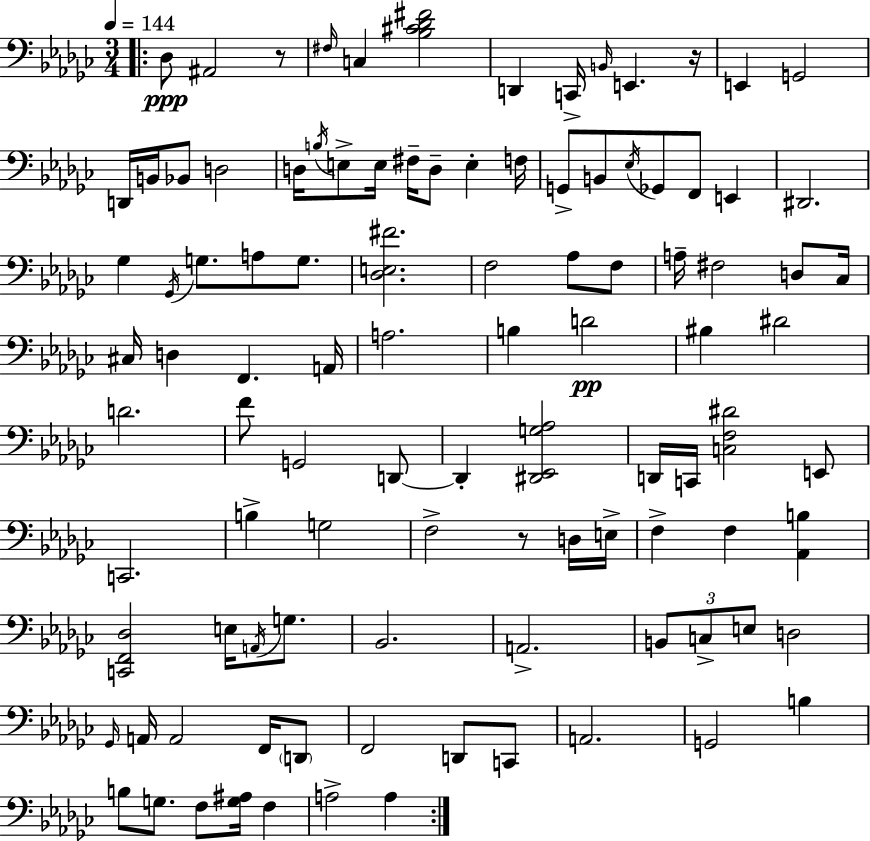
Db3/e A#2/h R/e {F#3/s} C3/q [Bb3,C#4,Db4,F#4]/h D2/q C2/s {B2/s} E2/q. R/s E2/q G2/h D2/s B2/s Bb2/e D3/h D3/s {B3/s} E3/e E3/s F#3/s D3/e E3/q F3/s G2/e B2/e {Eb3/s} Gb2/e F2/e E2/q D#2/h. Gb3/q {Gb2/s} G3/e. A3/e G3/e. [Db3,E3,F#4]/h. F3/h Ab3/e F3/e A3/s F#3/h D3/e Cb3/s C#3/s D3/q F2/q. A2/s A3/h. B3/q D4/h B#3/q D#4/h D4/h. F4/e G2/h D2/e D2/q [D#2,Eb2,G3,Ab3]/h D2/s C2/s [C3,F3,D#4]/h E2/e C2/h. B3/q G3/h F3/h R/e D3/s E3/s F3/q F3/q [Ab2,B3]/q [C2,F2,Db3]/h E3/s {A2/s} G3/e. Bb2/h. A2/h. 3(B2/e C3/e E3/e) D3/h {Gb2/s} A2/s A2/h F2/s D2/e F2/h D2/e C2/e A2/h. G2/h B3/q B3/e G3/e. F3/e [G3,A#3]/s F3/q A3/h A3/q